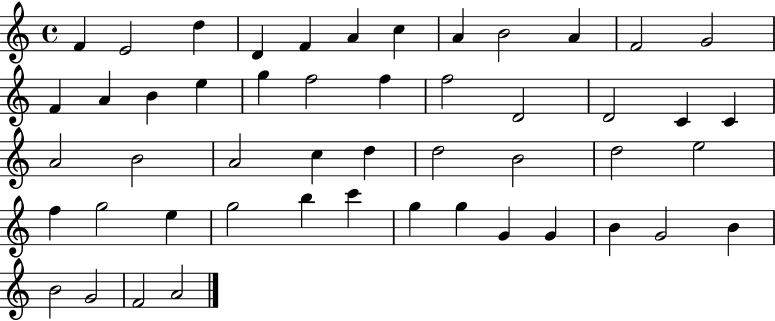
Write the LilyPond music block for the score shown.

{
  \clef treble
  \time 4/4
  \defaultTimeSignature
  \key c \major
  f'4 e'2 d''4 | d'4 f'4 a'4 c''4 | a'4 b'2 a'4 | f'2 g'2 | \break f'4 a'4 b'4 e''4 | g''4 f''2 f''4 | f''2 d'2 | d'2 c'4 c'4 | \break a'2 b'2 | a'2 c''4 d''4 | d''2 b'2 | d''2 e''2 | \break f''4 g''2 e''4 | g''2 b''4 c'''4 | g''4 g''4 g'4 g'4 | b'4 g'2 b'4 | \break b'2 g'2 | f'2 a'2 | \bar "|."
}